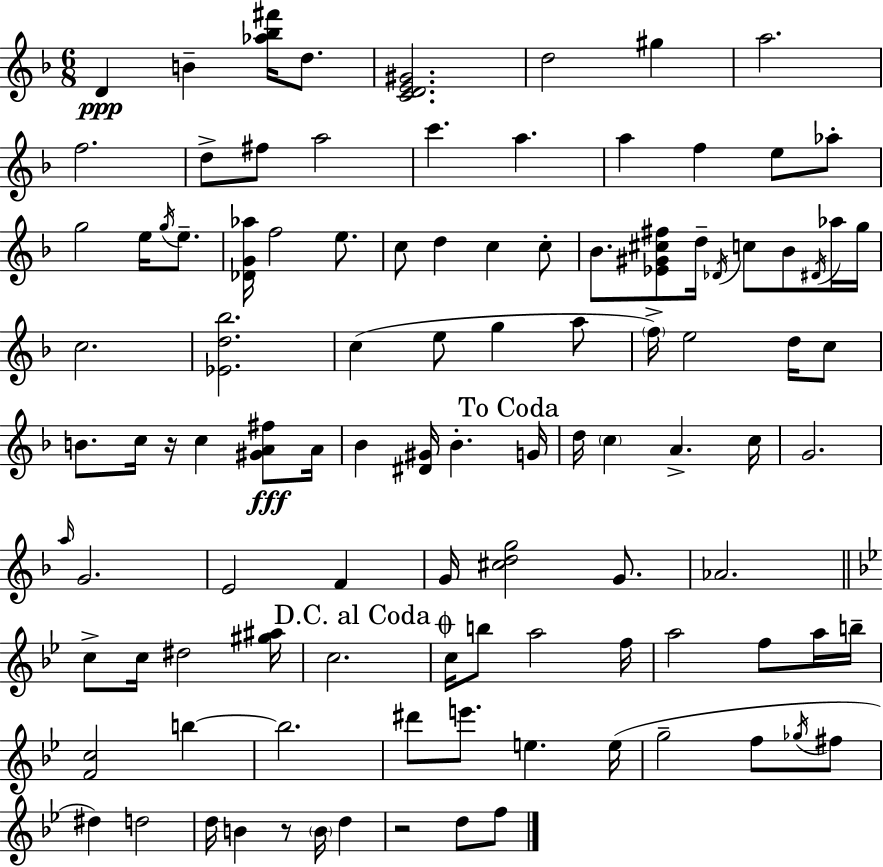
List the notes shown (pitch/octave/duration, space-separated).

D4/q B4/q [Ab5,Bb5,F#6]/s D5/e. [C4,D4,E4,G#4]/h. D5/h G#5/q A5/h. F5/h. D5/e F#5/e A5/h C6/q. A5/q. A5/q F5/q E5/e Ab5/e G5/h E5/s {G5/s} E5/e. [Db4,G4,Ab5]/s F5/h E5/e. C5/e D5/q C5/q C5/e Bb4/e. [Eb4,G#4,C#5,F#5]/e D5/s {Db4/s} C5/e Bb4/e {D#4/s} Ab5/s G5/s C5/h. [Eb4,D5,Bb5]/h. C5/q E5/e G5/q A5/e F5/s E5/h D5/s C5/e B4/e. C5/s R/s C5/q [G#4,A4,F#5]/e A4/s Bb4/q [D#4,G#4]/s Bb4/q. G4/s D5/s C5/q A4/q. C5/s G4/h. {A5/s} G4/h. E4/h F4/q G4/s [C#5,D5,G5]/h G4/e. Ab4/h. C5/e C5/s D#5/h [G#5,A#5]/s C5/h. C5/s B5/e A5/h F5/s A5/h F5/e A5/s B5/s [F4,C5]/h B5/q B5/h. D#6/e E6/e. E5/q. E5/s G5/h F5/e {Gb5/s} F#5/e D#5/q D5/h D5/s B4/q R/e B4/s D5/q R/h D5/e F5/e